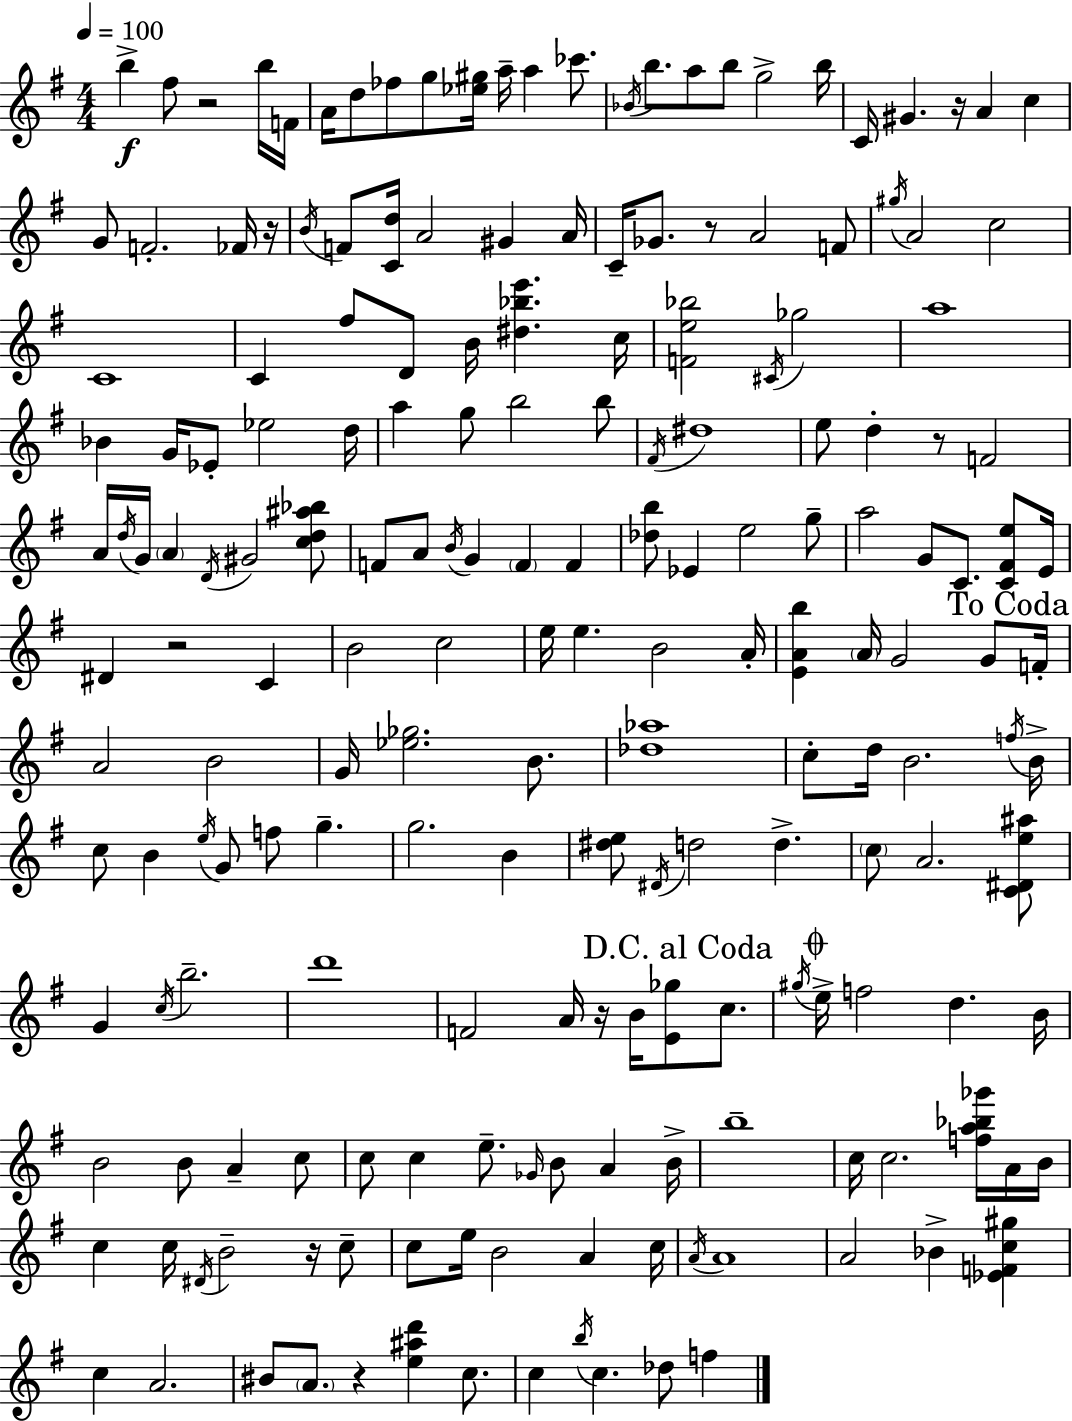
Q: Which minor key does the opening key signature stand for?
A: E minor